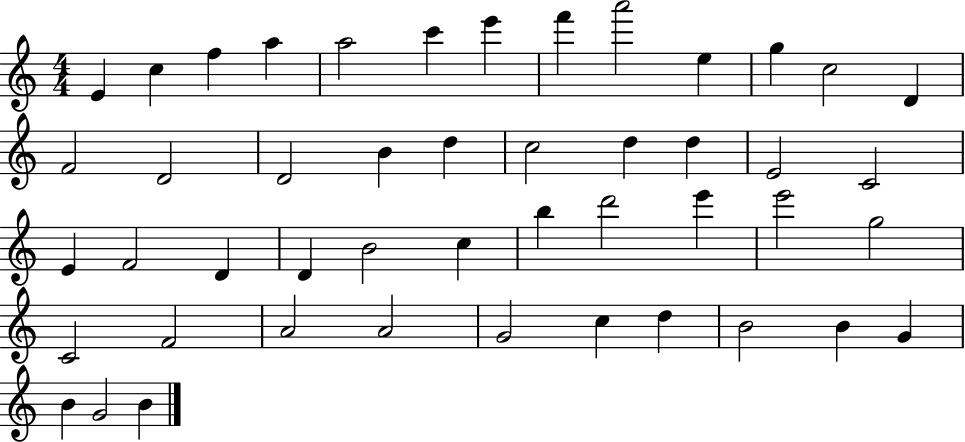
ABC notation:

X:1
T:
M:4/4
L:1/8
K:C
E2 c2 f2 a2 | a4 c'2 e'2 | f'2 a'4 e2 | g2 c4 D2 |
F4 D4 | D4 B2 d2 | c4 d2 d2 | E4 C4 |
E2 F4 D2 | D2 B4 c2 | b2 d'4 e'2 | e'4 g4 |
C4 F4 | A4 A4 | G4 c2 d2 | B4 B2 G2 |
B2 G4 B2 |]